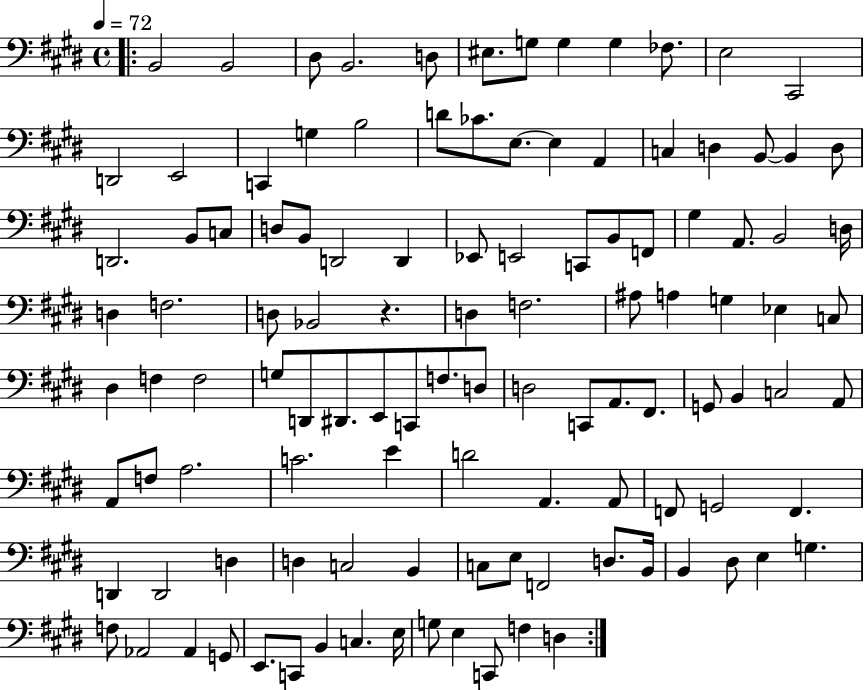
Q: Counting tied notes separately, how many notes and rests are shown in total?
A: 113